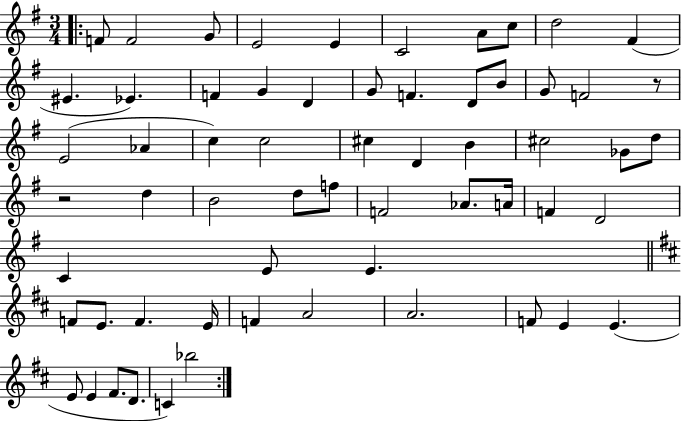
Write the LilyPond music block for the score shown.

{
  \clef treble
  \numericTimeSignature
  \time 3/4
  \key g \major
  \repeat volta 2 { \bar ".|:" f'8 f'2 g'8 | e'2 e'4 | c'2 a'8 c''8 | d''2 fis'4( | \break eis'4. ees'4.) | f'4 g'4 d'4 | g'8 f'4. d'8 b'8 | g'8 f'2 r8 | \break e'2( aes'4 | c''4) c''2 | cis''4 d'4 b'4 | cis''2 ges'8 d''8 | \break r2 d''4 | b'2 d''8 f''8 | f'2 aes'8. a'16 | f'4 d'2 | \break c'4 e'8 e'4. | \bar "||" \break \key b \minor f'8 e'8. f'4. e'16 | f'4 a'2 | a'2. | f'8 e'4 e'4.( | \break e'8 e'4 fis'8. d'8. | c'4) bes''2 | }
}